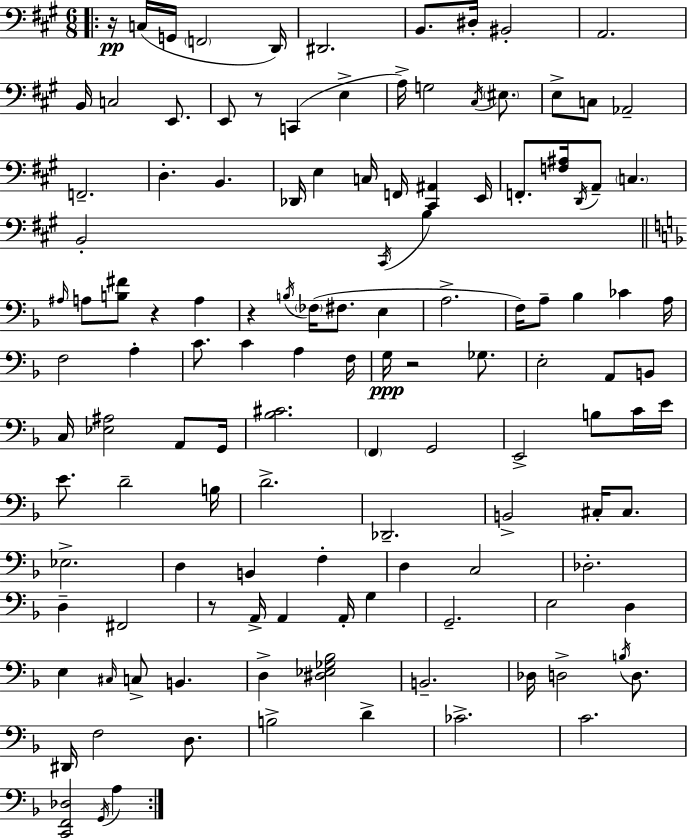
R/s C3/s G2/s F2/h D2/s D#2/h. B2/e. D#3/s B#2/h A2/h. B2/s C3/h E2/e. E2/e R/e C2/q E3/q A3/s G3/h {C#3/s} E#3/e. E3/e C3/e Ab2/h F2/h. D3/q. B2/q. Db2/s E3/q C3/s F2/s [C#2,A#2]/q E2/s F2/e. [F3,A#3]/s {D2/s} A2/e C3/q. B2/h {C#2/s} B3/q {A#3/s} A3/e [B3,F#4]/e R/q A3/q R/q {B3/s} Fb3/s F#3/e. E3/q A3/h. F3/s A3/e Bb3/q Cb4/q A3/s F3/h A3/q C4/e. C4/q A3/q F3/s G3/s R/h Gb3/e. E3/h A2/e B2/e C3/s [Eb3,A#3]/h A2/e G2/s [Bb3,C#4]/h. F2/q G2/h E2/h B3/e C4/s E4/s E4/e. D4/h B3/s D4/h. Db2/h. B2/h C#3/s C#3/e. Eb3/h. D3/q B2/q F3/q D3/q C3/h Db3/h. D3/q F#2/h R/e A2/s A2/q A2/s G3/q G2/h. E3/h D3/q E3/q {C#3/s} C3/e B2/q. D3/q [D#3,Eb3,Gb3,Bb3]/h B2/h. Db3/s D3/h {B3/s} D3/e. D#2/s F3/h D3/e. B3/h D4/q Cb4/h. C4/h. [C2,F2,Db3]/h {G2/s} A3/q